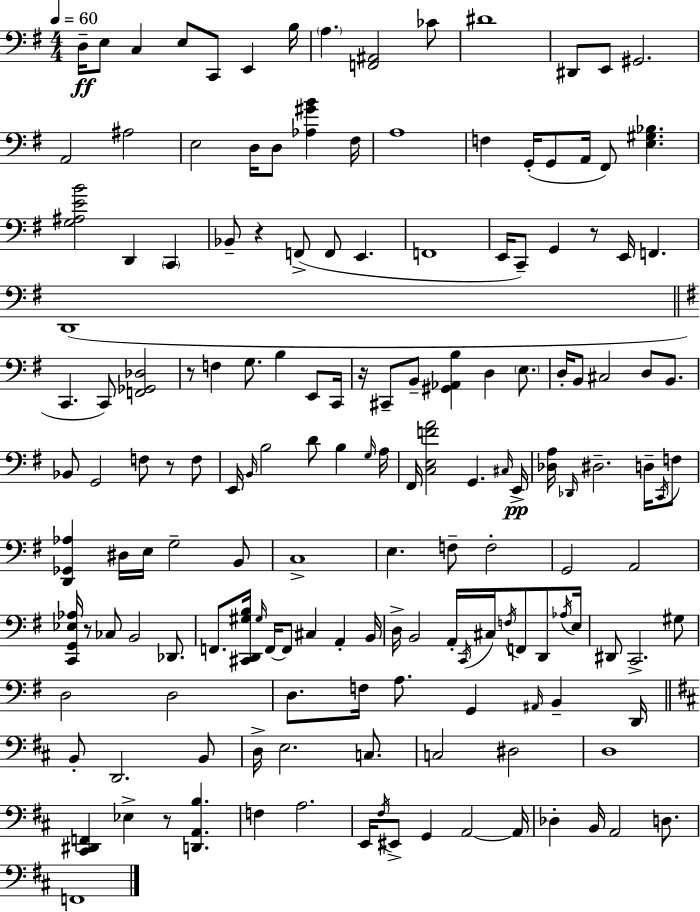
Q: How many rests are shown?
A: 7